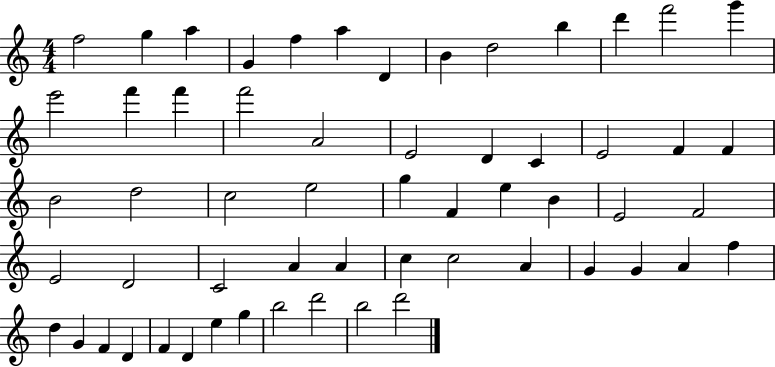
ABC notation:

X:1
T:
M:4/4
L:1/8
K:C
f4 g2 a2 | G2 f2 a2 D2 | B2 d4 b2 | d'2 f'4 g'2 |
e'4 f'2 f'2 | f'4 A4 | E4 D2 C2 | E4 F2 F2 |
B4 d4 | c4 e4 | g2 F2 e2 B2 | E4 F4 |
E4 D4 | C4 A2 A2 | c2 c4 A2 | G2 G2 A2 f2 |
d2 G2 F2 D2 | F2 D2 e2 g2 | b4 d'4 | b4 d'4 |]